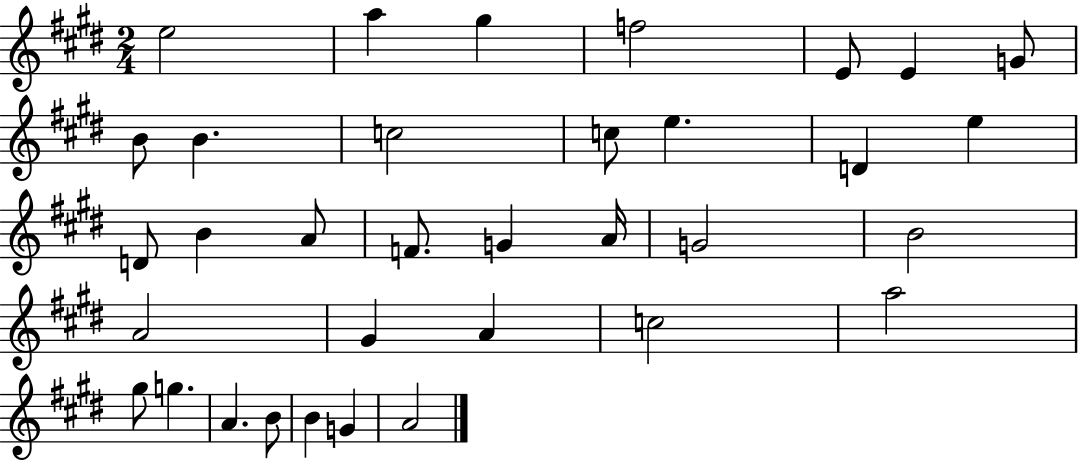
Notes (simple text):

E5/h A5/q G#5/q F5/h E4/e E4/q G4/e B4/e B4/q. C5/h C5/e E5/q. D4/q E5/q D4/e B4/q A4/e F4/e. G4/q A4/s G4/h B4/h A4/h G#4/q A4/q C5/h A5/h G#5/e G5/q. A4/q. B4/e B4/q G4/q A4/h